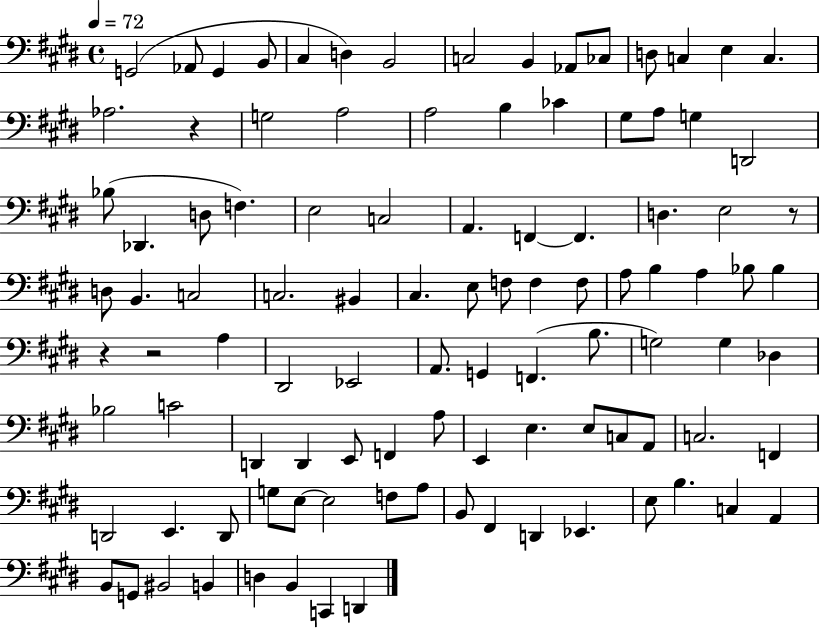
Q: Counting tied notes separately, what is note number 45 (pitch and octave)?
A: F3